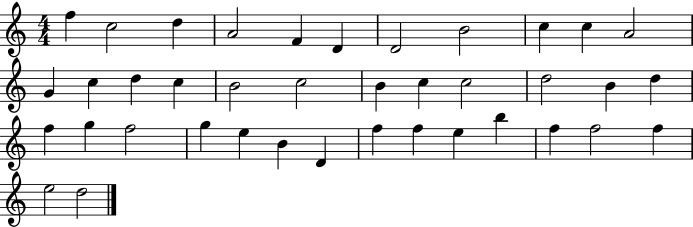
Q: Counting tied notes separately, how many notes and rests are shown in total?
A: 39